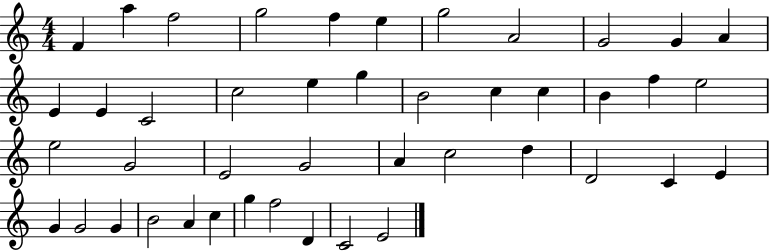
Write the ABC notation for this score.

X:1
T:
M:4/4
L:1/8
K:C
F2 a2 f4 | g4 f2 e2 | g4 A4 | G4 G2 A2 |
E2 E2 C4 | c4 e2 g2 | B4 c2 c2 | B2 f2 e4 |
e4 G4 | E4 G4 | A2 c4 d2 | D4 C2 E2 |
G2 G4 G2 | B4 A2 c2 | g2 f4 D2 | C4 E4 |]